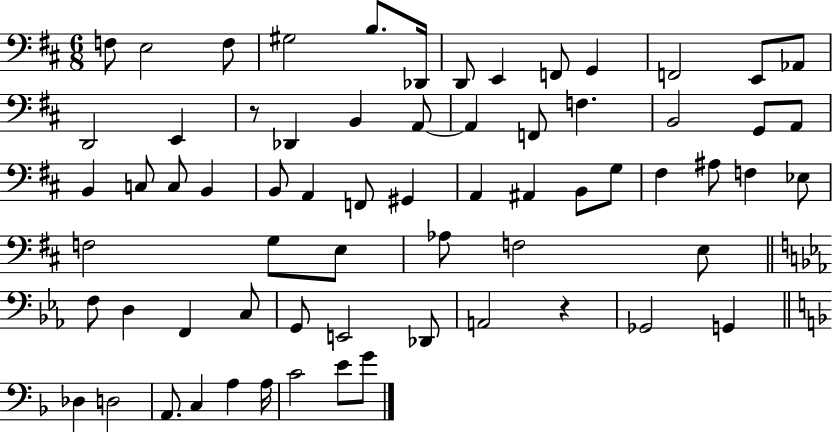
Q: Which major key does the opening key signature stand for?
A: D major